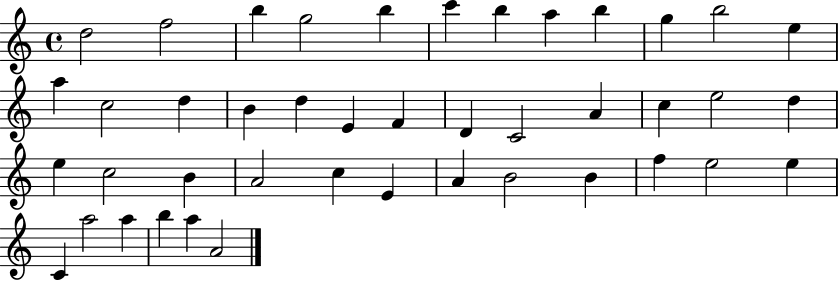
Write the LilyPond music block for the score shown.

{
  \clef treble
  \time 4/4
  \defaultTimeSignature
  \key c \major
  d''2 f''2 | b''4 g''2 b''4 | c'''4 b''4 a''4 b''4 | g''4 b''2 e''4 | \break a''4 c''2 d''4 | b'4 d''4 e'4 f'4 | d'4 c'2 a'4 | c''4 e''2 d''4 | \break e''4 c''2 b'4 | a'2 c''4 e'4 | a'4 b'2 b'4 | f''4 e''2 e''4 | \break c'4 a''2 a''4 | b''4 a''4 a'2 | \bar "|."
}